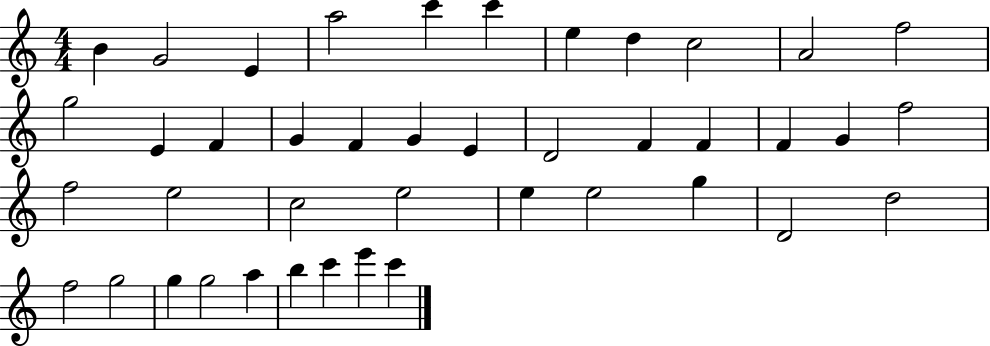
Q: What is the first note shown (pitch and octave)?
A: B4